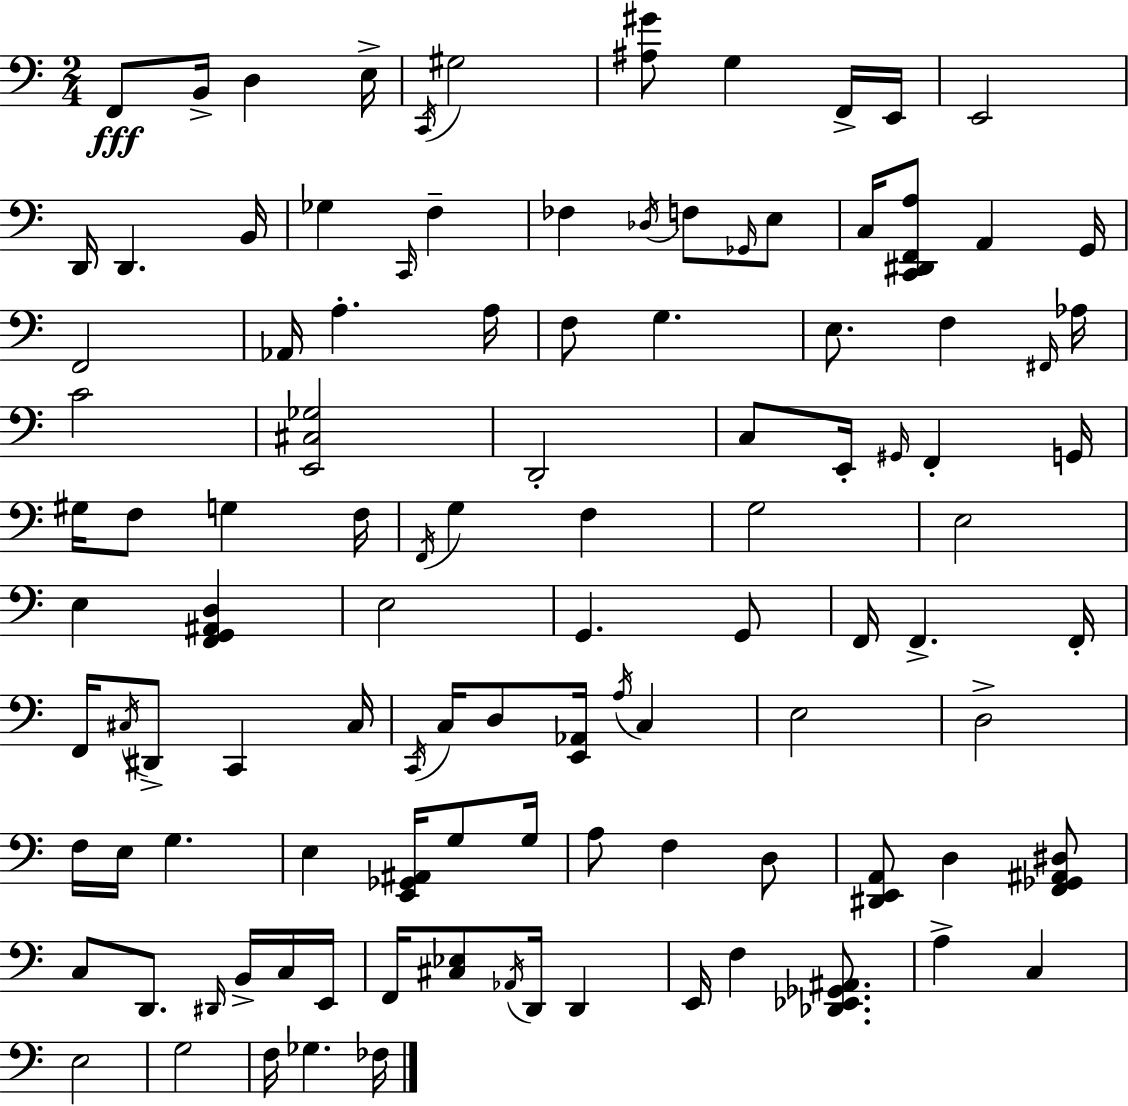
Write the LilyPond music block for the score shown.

{
  \clef bass
  \numericTimeSignature
  \time 2/4
  \key a \minor
  f,8\fff b,16-> d4 e16-> | \acciaccatura { c,16 } gis2 | <ais gis'>8 g4 f,16-> e,16 | e,2 | \break d,16 d,4. b,16 | ges4 \grace { c,16 } f4-- | fes4 \acciaccatura { des16 } f8 \grace { ges,16 } e8 | c16 <c, dis, f, a>8 a,4 g,16 | \break f,2 | aes,16 a4.-. a16 | f8 g4. | e8. f4 \grace { fis,16 } aes16 | \break c'2 | <e, cis ges>2 | d,2-. | c8 e,16-. \grace { gis,16 } f,4-. g,16 | \break gis16 f8 g4 f16 | \acciaccatura { f,16 } g4 f4 | g2 | e2 | \break e4 <f, g, ais, d>4 | e2 | g,4. g,8 | f,16 f,4.-> f,16-. | \break f,16 \acciaccatura { cis16 } dis,8-> c,4 cis16 | \acciaccatura { c,16 } c16 d8 <e, aes,>16 \acciaccatura { a16 } c4 | e2 | d2-> | \break f16 e16 g4. | e4 <e, ges, ais,>16 g8 g16 | a8 f4 d8 | <dis, e, a,>8 d4 <f, ges, ais, dis>8 | \break c8 d,8. \grace { dis,16 } b,16-> c16 e,16 | f,16 <cis ees>8 \acciaccatura { aes,16 } d,16 d,4 | e,16 f4 <des, ees, ges, ais,>8. | a4-> c4 | \break e2 | g2 | f16 ges4. fes16 | \bar "|."
}